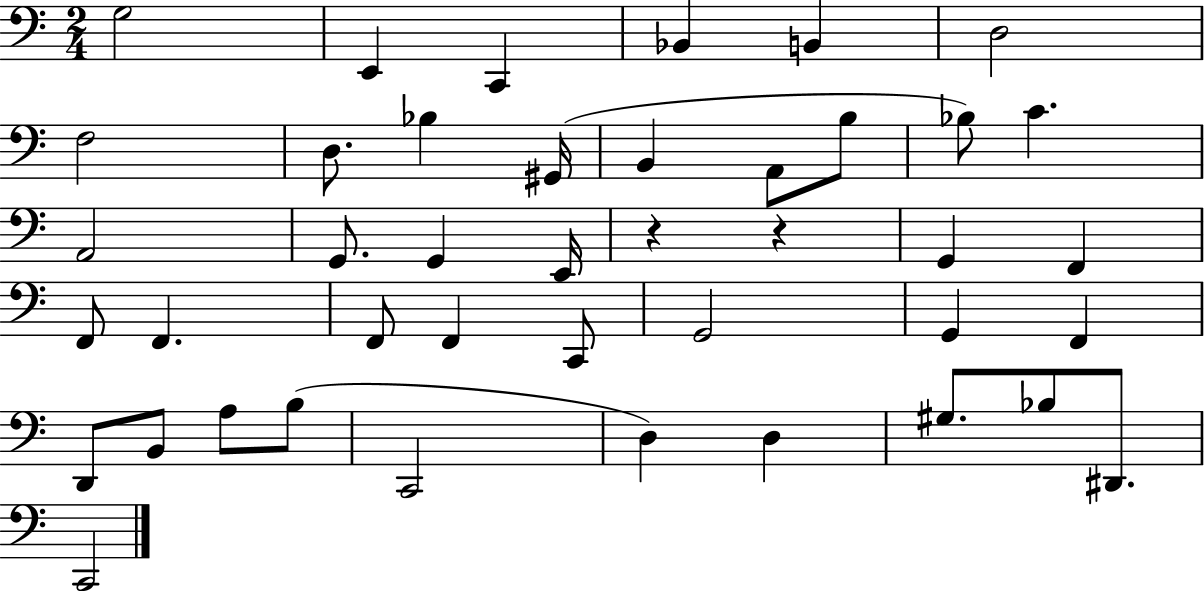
G3/h E2/q C2/q Bb2/q B2/q D3/h F3/h D3/e. Bb3/q G#2/s B2/q A2/e B3/e Bb3/e C4/q. A2/h G2/e. G2/q E2/s R/q R/q G2/q F2/q F2/e F2/q. F2/e F2/q C2/e G2/h G2/q F2/q D2/e B2/e A3/e B3/e C2/h D3/q D3/q G#3/e. Bb3/e D#2/e. C2/h